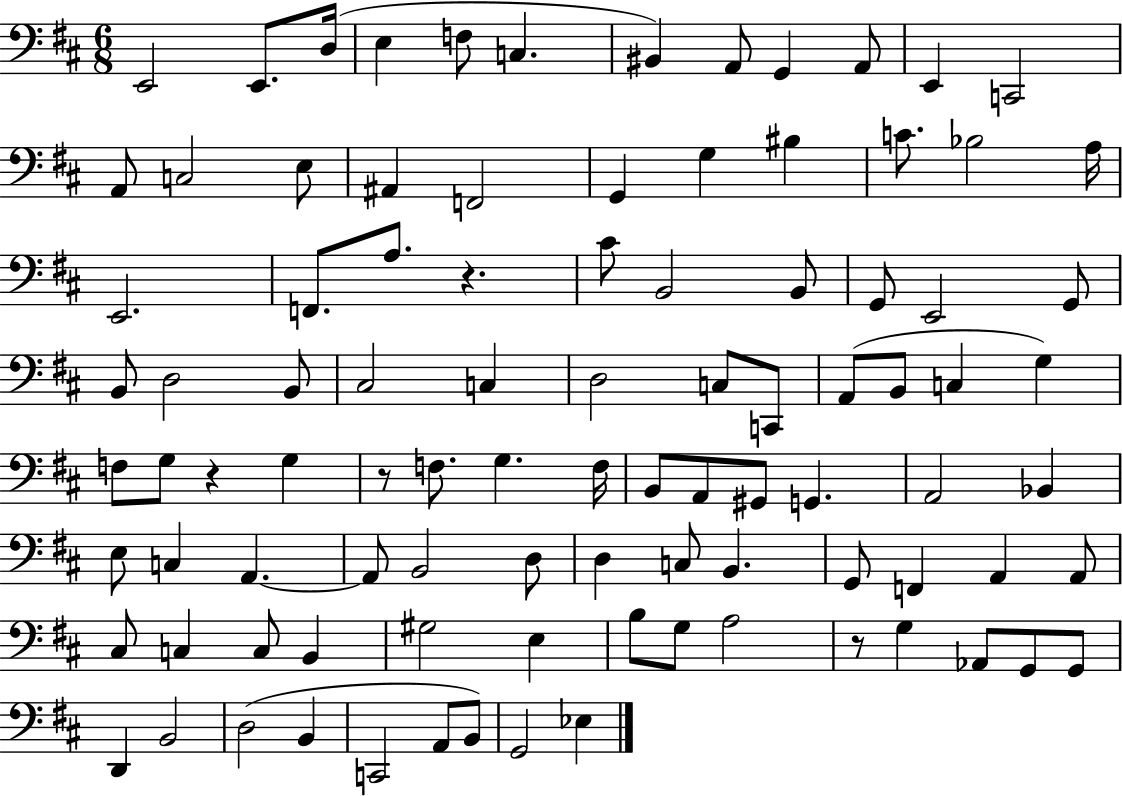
E2/h E2/e. D3/s E3/q F3/e C3/q. B#2/q A2/e G2/q A2/e E2/q C2/h A2/e C3/h E3/e A#2/q F2/h G2/q G3/q B#3/q C4/e. Bb3/h A3/s E2/h. F2/e. A3/e. R/q. C#4/e B2/h B2/e G2/e E2/h G2/e B2/e D3/h B2/e C#3/h C3/q D3/h C3/e C2/e A2/e B2/e C3/q G3/q F3/e G3/e R/q G3/q R/e F3/e. G3/q. F3/s B2/e A2/e G#2/e G2/q. A2/h Bb2/q E3/e C3/q A2/q. A2/e B2/h D3/e D3/q C3/e B2/q. G2/e F2/q A2/q A2/e C#3/e C3/q C3/e B2/q G#3/h E3/q B3/e G3/e A3/h R/e G3/q Ab2/e G2/e G2/e D2/q B2/h D3/h B2/q C2/h A2/e B2/e G2/h Eb3/q